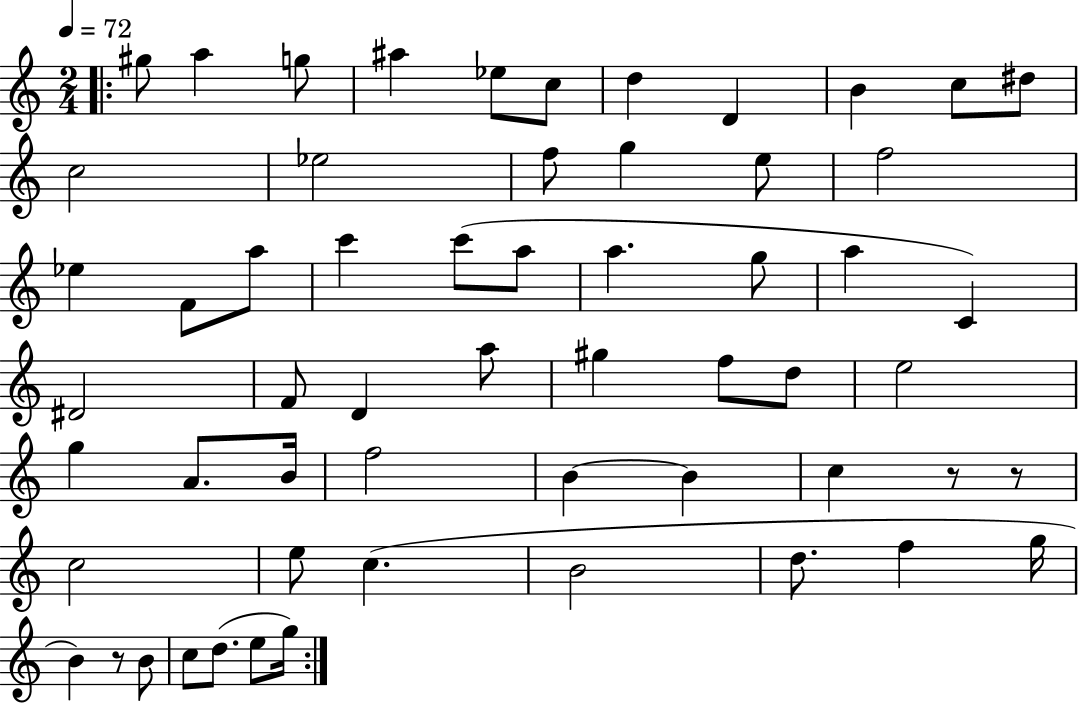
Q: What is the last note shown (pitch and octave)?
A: G5